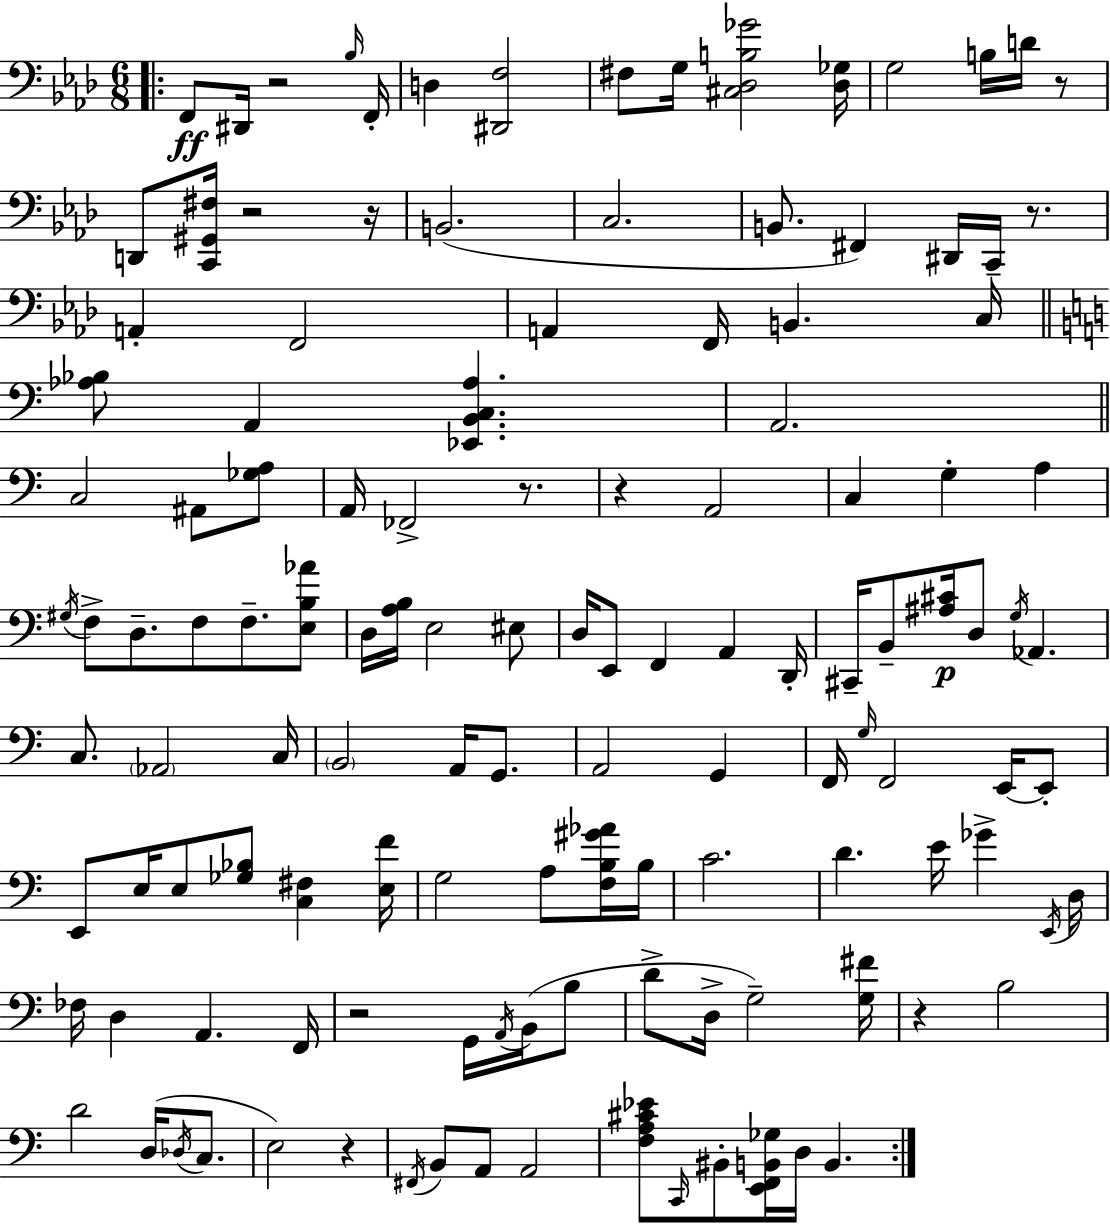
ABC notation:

X:1
T:
M:6/8
L:1/8
K:Ab clef=bass
|: !ff!F,, ^D,,/2 z4 {B,/2} .F,,/2 | =D,2 [^D,,F,]4 | ^F, G,/2 [^C,D,=B,_G]4 [D,_G,]/2 | G,4 =B,/2 =D/2 z |
=D,, [C,,^G,,^F,]/2 z4 z/2 | (=B,,6 | C,6 | =B,,3/2 ^F,,2) ^D,,/2 !tenuto!C,,/2 z3/2 |
.=A,,2 F,,4 | =A,,2 F,,/2 =B,,3 C,/2 ||
K:Am clef=bass
[_A,_B,] =A,,2 [_E,,=B,,C,_A,]3 | A,,6 ||
K:C clef=bass
C,4 ^A,, [_G,=A,] | A,,/2 !accent!_F,,4 z3/2 | z2 A,,4 | C,2 .G,2 A,2 |
{/^G,/2} !accent!F, !tenuto!D,3/2 F, !tenuto!F,3/2 [E,B,_A] | D,/2 [A,B,]/2 E,4 ^E, | D,/2 E,, F,,2 A,,2 .D,,/2 | !tenuto!^C,,/2 !tenuto!B,, !p![^A,^C]/2 D, {/G,/2} _A,,3 |
C,3/2 _A,,4 C,/2 | B,,4 A,,/2 G,,3/2 | A,,4 G,,2 | F,,/2 {G,/2} F,,4 E,,/2- .E,, |
E,, E,/2 E, [_G,_B,] [C,^F,]2 [E,=F]/2 | G,4 A, [F,B,^G_A]/2 B,/2 | C6 | D3 E/2 !accent!_G2 {/E,,/2} D,/2 |
_F,/2 D,2 A,,3 =F,,/2 | z4 G,,/2 {/A,,/2} (B,,/2 B, | !accent!D !accent!D,/2 !tenuto!G,4) [G,^F]/2 | z2 B,4 |
D4 (D,/2 {/_D,/2} C,3/2 | E,4) z2 | {/^F,,/2} B,, A,, A,,4 | [F,A,^C_E] {=C,,/2} .^B,, [=E,,F,,=B,,_G,]/2 D,/2 =B,,3 :|